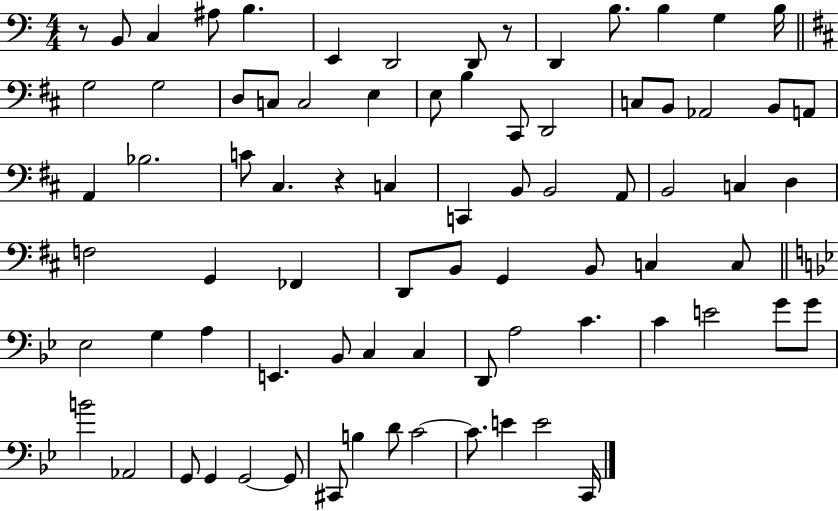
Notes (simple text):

R/e B2/e C3/q A#3/e B3/q. E2/q D2/h D2/e R/e D2/q B3/e. B3/q G3/q B3/s G3/h G3/h D3/e C3/e C3/h E3/q E3/e B3/q C#2/e D2/h C3/e B2/e Ab2/h B2/e A2/e A2/q Bb3/h. C4/e C#3/q. R/q C3/q C2/q B2/e B2/h A2/e B2/h C3/q D3/q F3/h G2/q Fb2/q D2/e B2/e G2/q B2/e C3/q C3/e Eb3/h G3/q A3/q E2/q. Bb2/e C3/q C3/q D2/e A3/h C4/q. C4/q E4/h G4/e G4/e B4/h Ab2/h G2/e G2/q G2/h G2/e C#2/e B3/q D4/e C4/h C4/e. E4/q E4/h C2/s